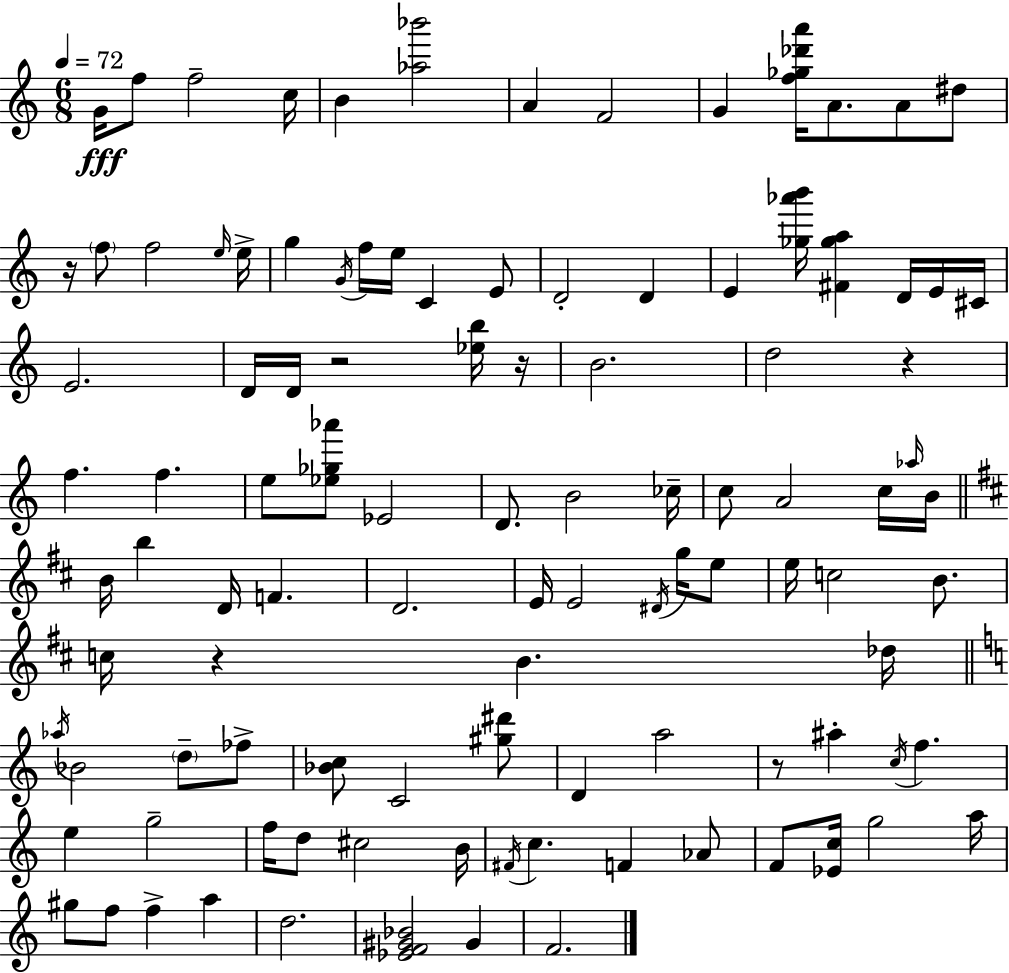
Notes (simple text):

G4/s F5/e F5/h C5/s B4/q [Ab5,Bb6]/h A4/q F4/h G4/q [F5,Gb5,Db6,A6]/s A4/e. A4/e D#5/e R/s F5/e F5/h {E5/s} E5/s G5/q {G4/s} F5/s E5/s C4/q E4/e D4/h D4/q E4/q [Gb5,Ab6,B6]/s [F#4,Gb5,A5]/q D4/s E4/s C#4/s E4/h. D4/s D4/s R/h [Eb5,B5]/s R/s B4/h. D5/h R/q F5/q. F5/q. E5/e [Eb5,Gb5,Ab6]/e Eb4/h D4/e. B4/h Cb5/s C5/e A4/h C5/s {Ab5/s} B4/s B4/s B5/q D4/s F4/q. D4/h. E4/s E4/h {D#4/s} G5/s E5/e E5/s C5/h B4/e. C5/s R/q B4/q. Db5/s {Ab5/s} Bb4/h D5/e Fb5/e [Bb4,C5]/e C4/h [G#5,D#6]/e D4/q A5/h R/e A#5/q {C5/s} F5/q. E5/q G5/h F5/s D5/e C#5/h B4/s {F#4/s} C5/q. F4/q Ab4/e F4/e [Eb4,C5]/s G5/h A5/s G#5/e F5/e F5/q A5/q D5/h. [Eb4,F4,G#4,Bb4]/h G#4/q F4/h.